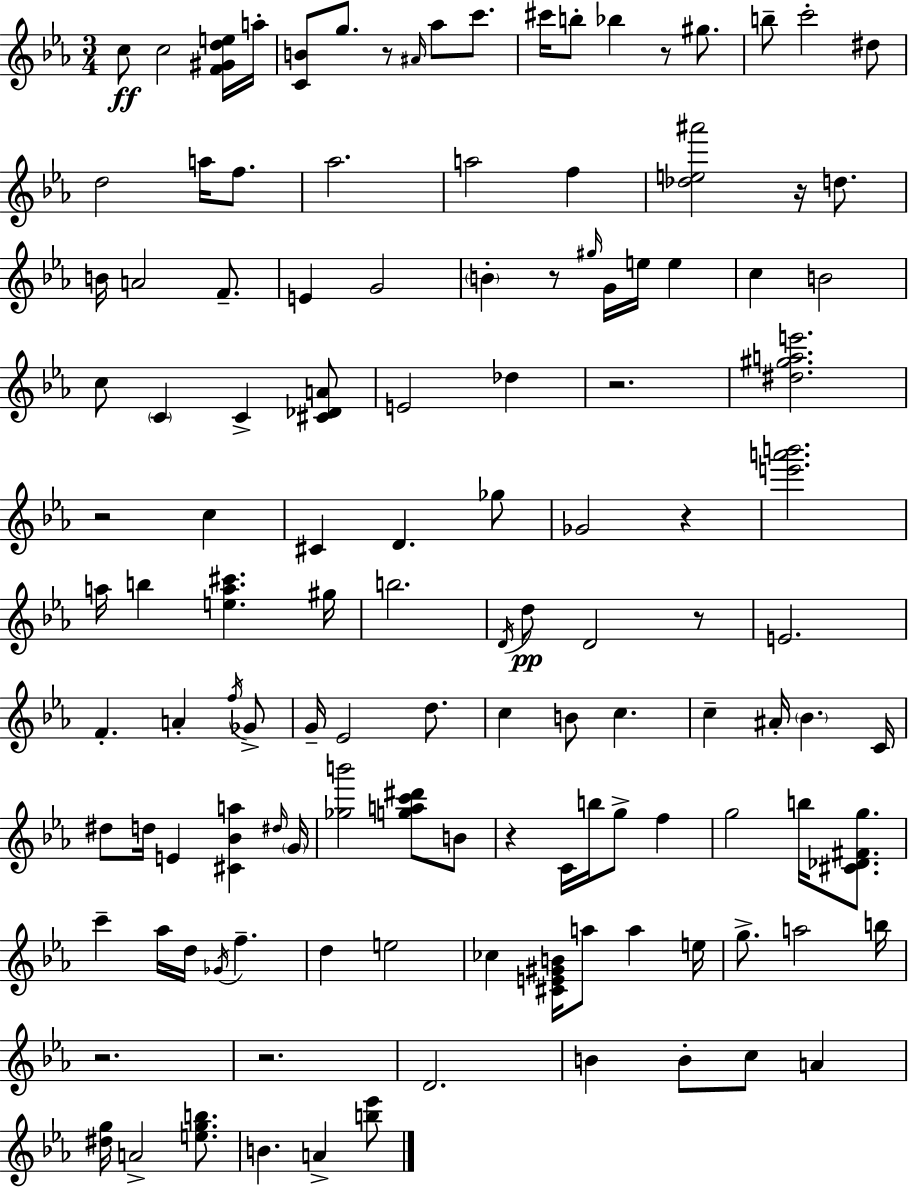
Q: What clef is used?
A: treble